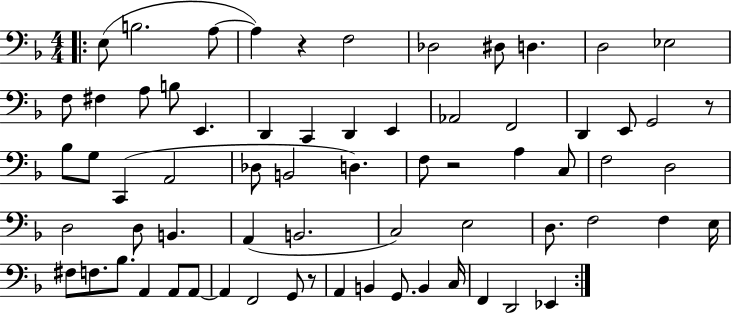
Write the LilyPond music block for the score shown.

{
  \clef bass
  \numericTimeSignature
  \time 4/4
  \key f \major
  \repeat volta 2 { \bar ".|:" e8( b2. a8~ | a4) r4 f2 | des2 dis8 d4. | d2 ees2 | \break f8 fis4 a8 b8 e,4. | d,4 c,4 d,4 e,4 | aes,2 f,2 | d,4 e,8 g,2 r8 | \break bes8 g8 c,4( a,2 | des8 b,2 d4.) | f8 r2 a4 c8 | f2 d2 | \break d2 d8 b,4. | a,4( b,2. | c2) e2 | d8. f2 f4 e16 | \break fis8 f8. bes8. a,4 a,8 a,8~ | a,4 f,2 g,8 r8 | a,4 b,4 g,8. b,4 c16 | f,4 d,2 ees,4 | \break }
}